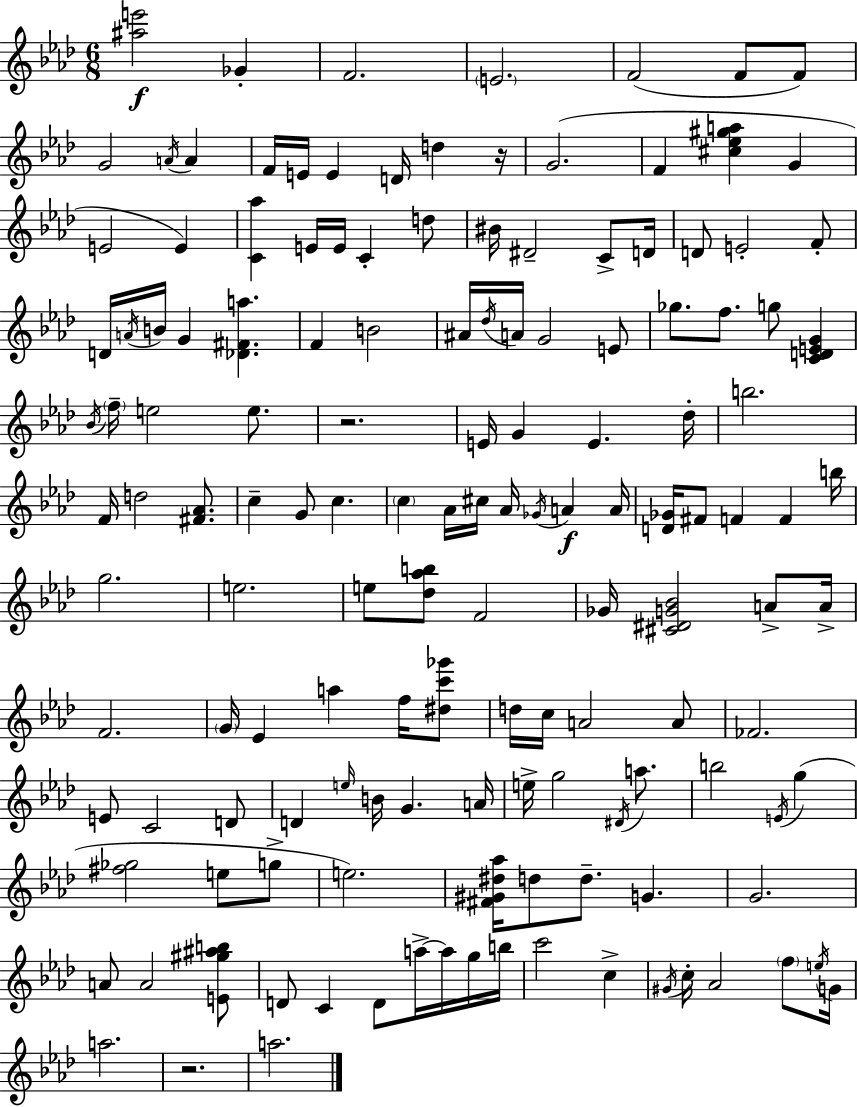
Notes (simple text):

[A#5,E6]/h Gb4/q F4/h. E4/h. F4/h F4/e F4/e G4/h {A4/s} A4/q F4/s E4/s E4/q D4/s D5/q R/s G4/h. F4/q [C#5,Eb5,G#5,A5]/q G4/q E4/h E4/q [C4,Ab5]/q E4/s E4/s C4/q D5/e B#4/s D#4/h C4/e D4/s D4/e E4/h F4/e D4/s {A4/s} B4/s G4/q [Db4,F#4,A5]/q. F4/q B4/h A#4/s {Db5/s} A4/s G4/h E4/e Gb5/e. F5/e. G5/e [C4,D4,E4,G4]/q {Bb4/s} F5/s E5/h E5/e. R/h. E4/s G4/q E4/q. Db5/s B5/h. F4/s D5/h [F#4,Ab4]/e. C5/q G4/e C5/q. C5/q Ab4/s C#5/s Ab4/s {Gb4/s} A4/q A4/s [D4,Gb4]/s F#4/e F4/q F4/q B5/s G5/h. E5/h. E5/e [Db5,Ab5,B5]/e F4/h Gb4/s [C#4,D#4,G4,Bb4]/h A4/e A4/s F4/h. G4/s Eb4/q A5/q F5/s [D#5,C6,Gb6]/e D5/s C5/s A4/h A4/e Fb4/h. E4/e C4/h D4/e D4/q {E5/s} B4/s G4/q. A4/s E5/s G5/h {D#4/s} A5/e. B5/h {E4/s} G5/q [F#5,Gb5]/h E5/e G5/e E5/h. [F#4,G#4,D#5,Ab5]/s D5/e D5/e. G4/q. G4/h. A4/e A4/h [E4,G#5,A#5,B5]/e D4/e C4/q D4/e A5/s A5/s G5/s B5/s C6/h C5/q {G#4/s} C5/s Ab4/h F5/e {E5/s} G4/s A5/h. R/h. A5/h.